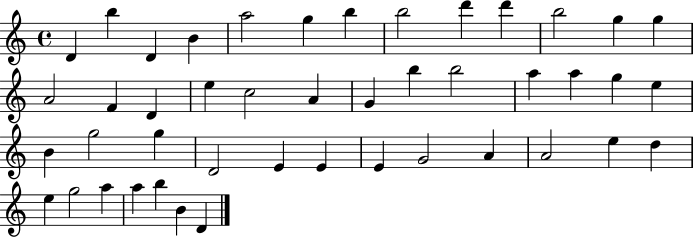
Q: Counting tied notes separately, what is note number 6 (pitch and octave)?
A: G5